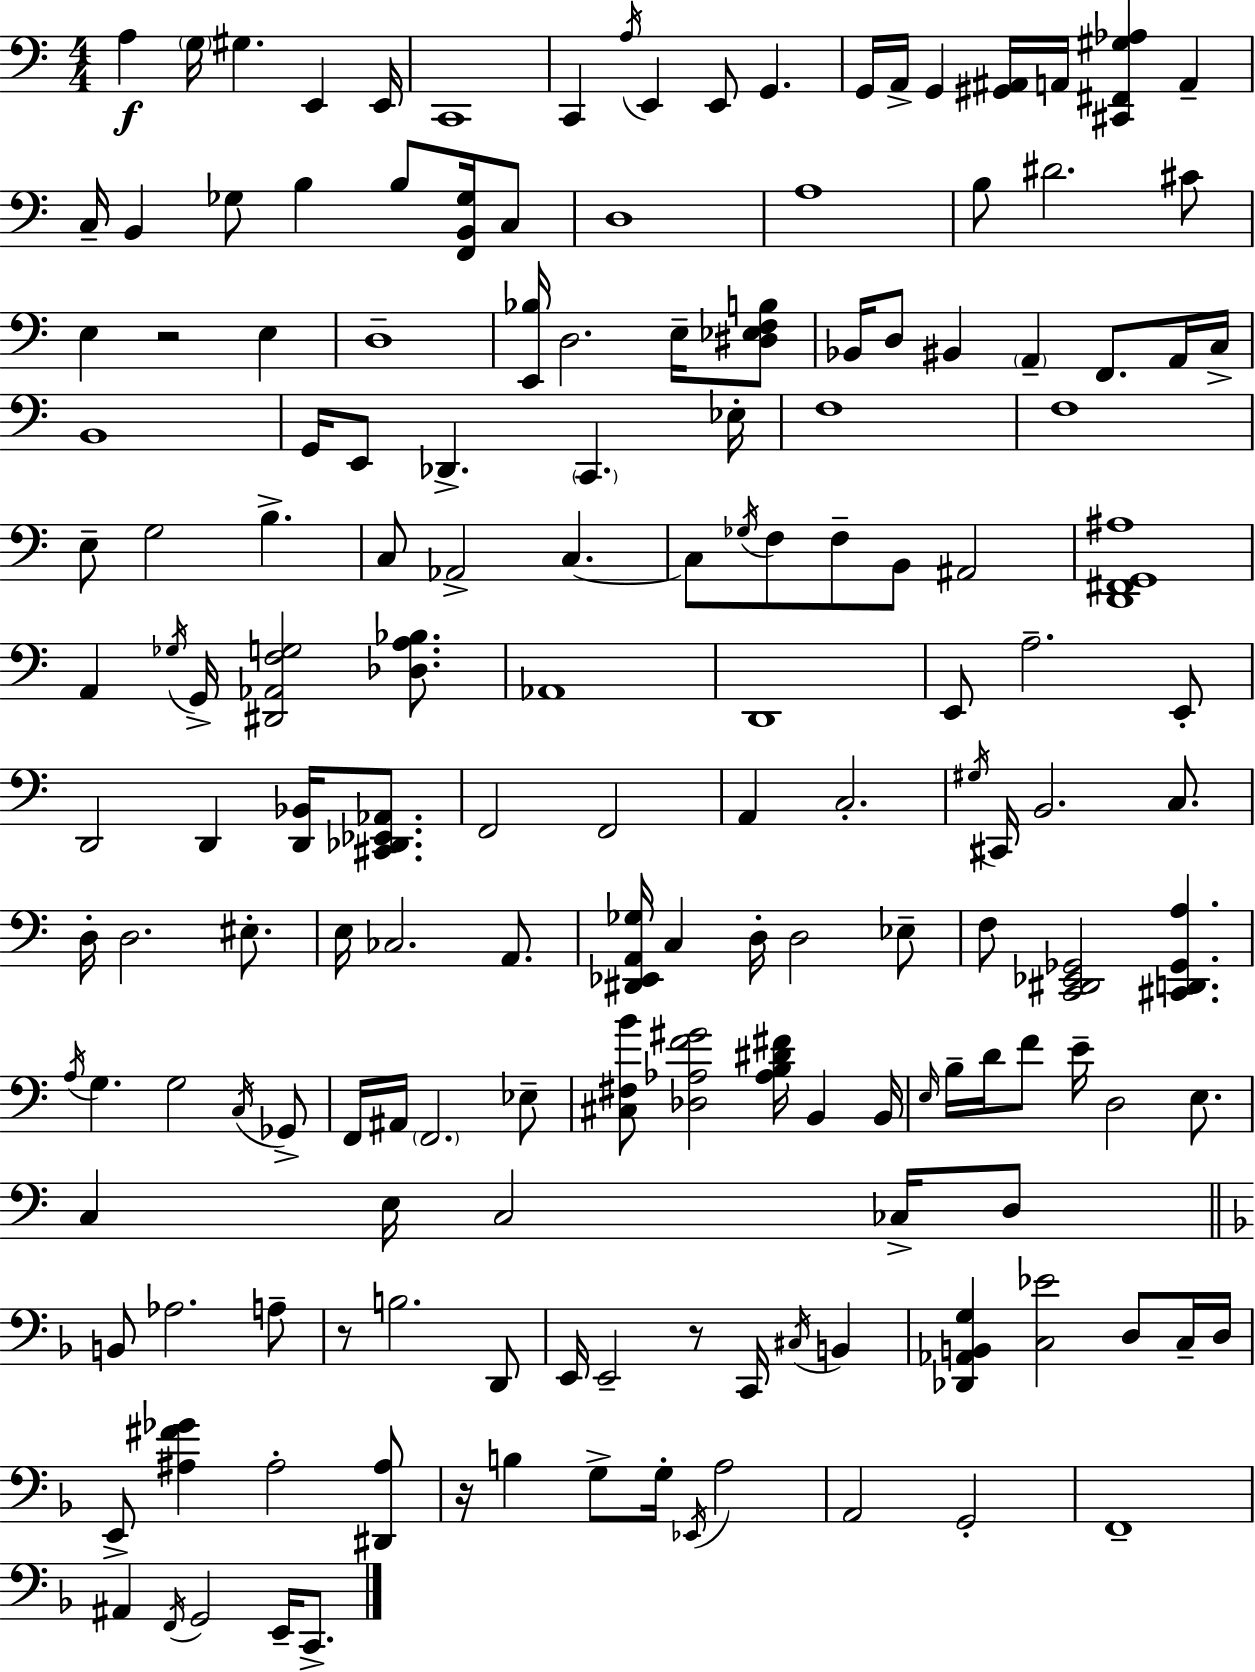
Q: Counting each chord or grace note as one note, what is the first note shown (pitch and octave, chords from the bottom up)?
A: A3